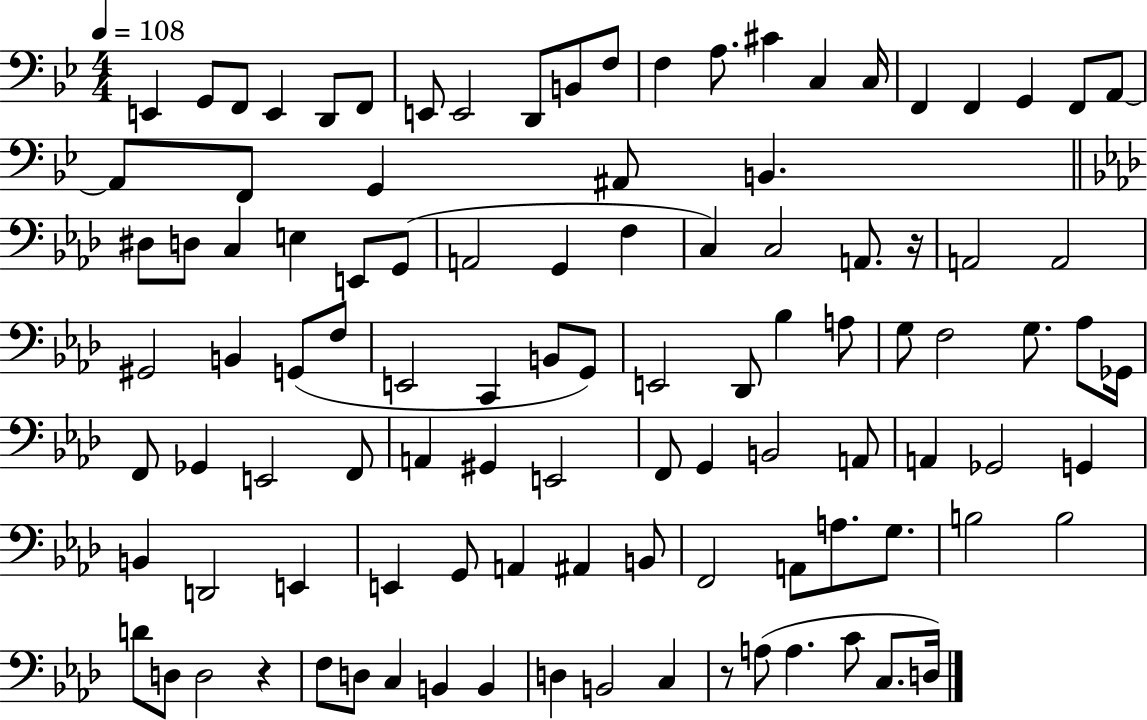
{
  \clef bass
  \numericTimeSignature
  \time 4/4
  \key bes \major
  \tempo 4 = 108
  e,4 g,8 f,8 e,4 d,8 f,8 | e,8 e,2 d,8 b,8 f8 | f4 a8. cis'4 c4 c16 | f,4 f,4 g,4 f,8 a,8~ | \break a,8 f,8 g,4 ais,8 b,4. | \bar "||" \break \key f \minor dis8 d8 c4 e4 e,8 g,8( | a,2 g,4 f4 | c4) c2 a,8. r16 | a,2 a,2 | \break gis,2 b,4 g,8( f8 | e,2 c,4 b,8 g,8) | e,2 des,8 bes4 a8 | g8 f2 g8. aes8 ges,16 | \break f,8 ges,4 e,2 f,8 | a,4 gis,4 e,2 | f,8 g,4 b,2 a,8 | a,4 ges,2 g,4 | \break b,4 d,2 e,4 | e,4 g,8 a,4 ais,4 b,8 | f,2 a,8 a8. g8. | b2 b2 | \break d'8 d8 d2 r4 | f8 d8 c4 b,4 b,4 | d4 b,2 c4 | r8 a8( a4. c'8 c8. d16) | \break \bar "|."
}